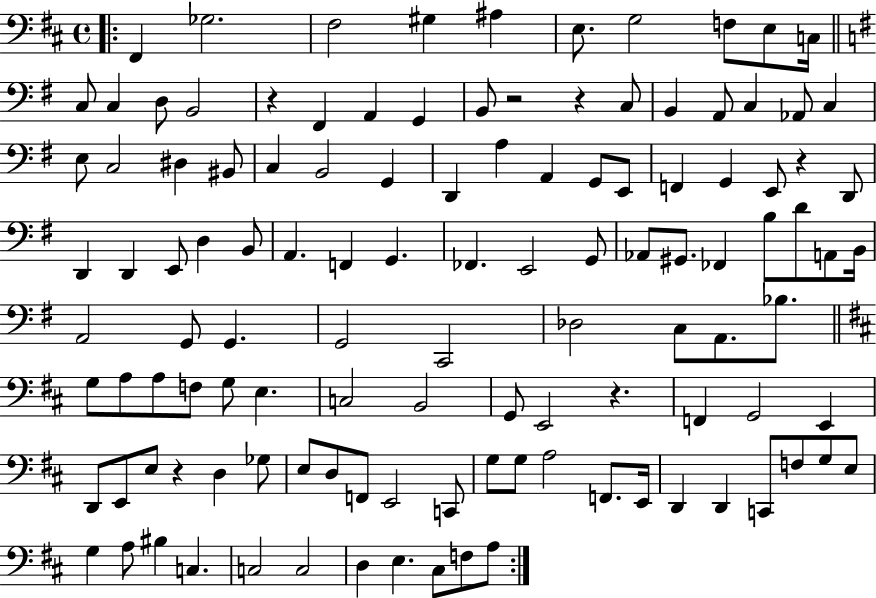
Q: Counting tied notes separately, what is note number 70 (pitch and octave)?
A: A3